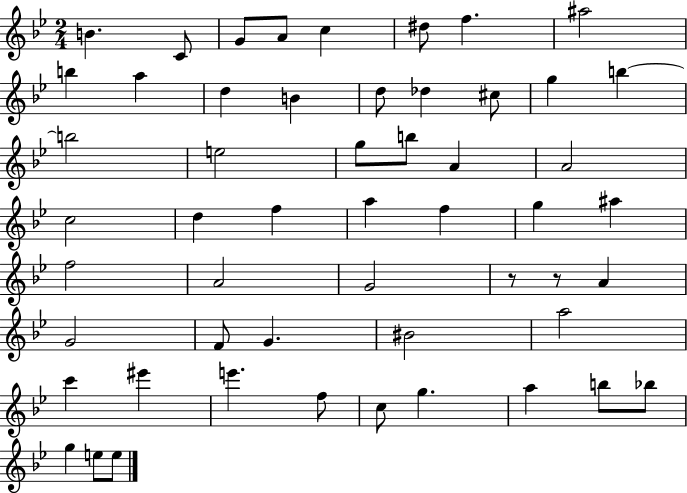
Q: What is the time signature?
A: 2/4